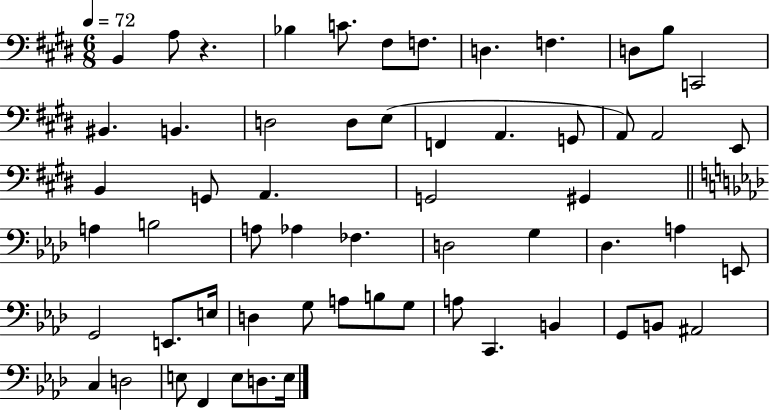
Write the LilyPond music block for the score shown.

{
  \clef bass
  \numericTimeSignature
  \time 6/8
  \key e \major
  \tempo 4 = 72
  b,4 a8 r4. | bes4 c'8. fis8 f8. | d4. f4. | d8 b8 c,2 | \break bis,4. b,4. | d2 d8 e8( | f,4 a,4. g,8 | a,8) a,2 e,8 | \break b,4 g,8 a,4. | g,2 gis,4 | \bar "||" \break \key aes \major a4 b2 | a8 aes4 fes4. | d2 g4 | des4. a4 e,8 | \break g,2 e,8. e16 | d4 g8 a8 b8 g8 | a8 c,4. b,4 | g,8 b,8 ais,2 | \break c4 d2 | e8 f,4 e8 d8. e16 | \bar "|."
}